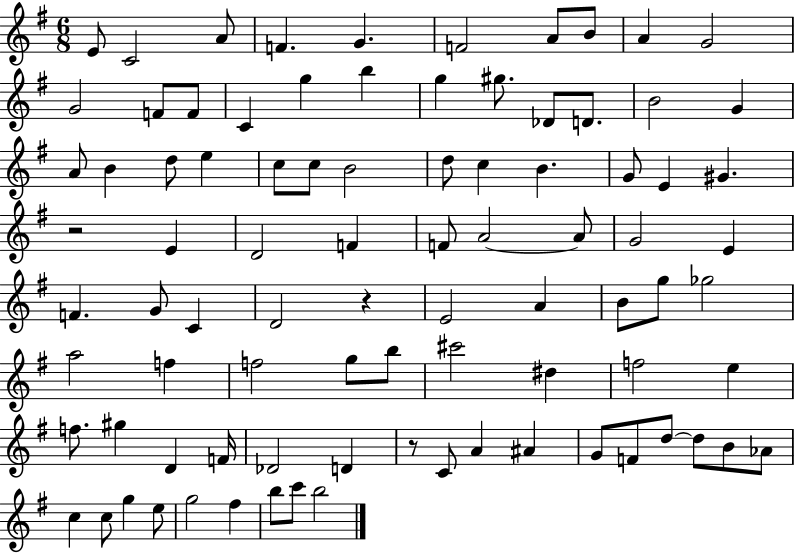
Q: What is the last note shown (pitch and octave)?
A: B5